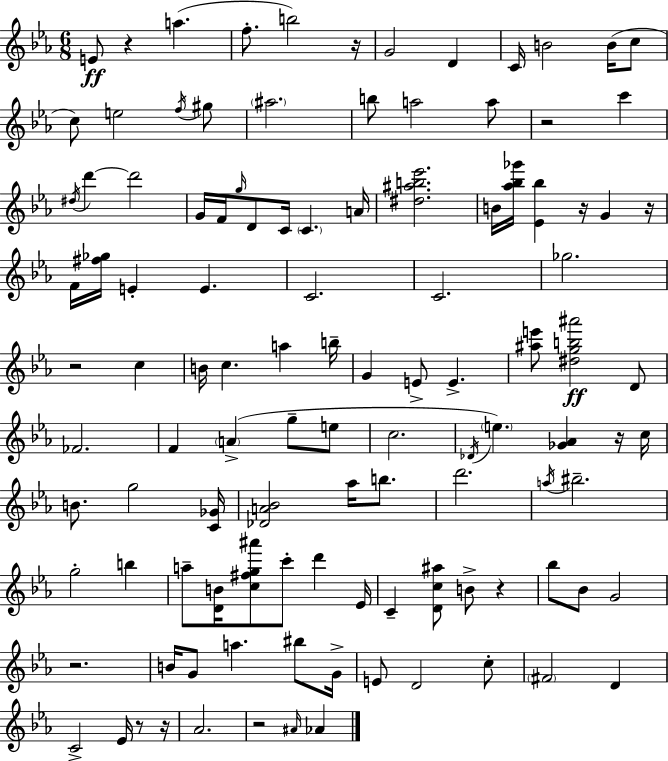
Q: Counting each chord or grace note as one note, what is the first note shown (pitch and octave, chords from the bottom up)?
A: E4